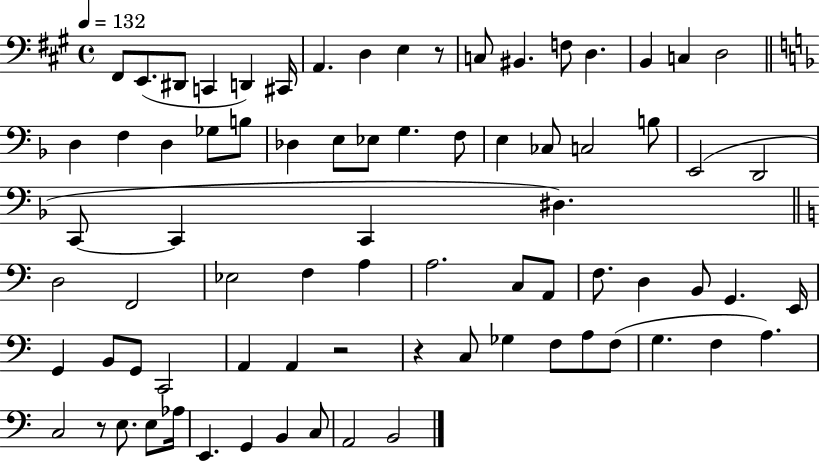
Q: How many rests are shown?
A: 4